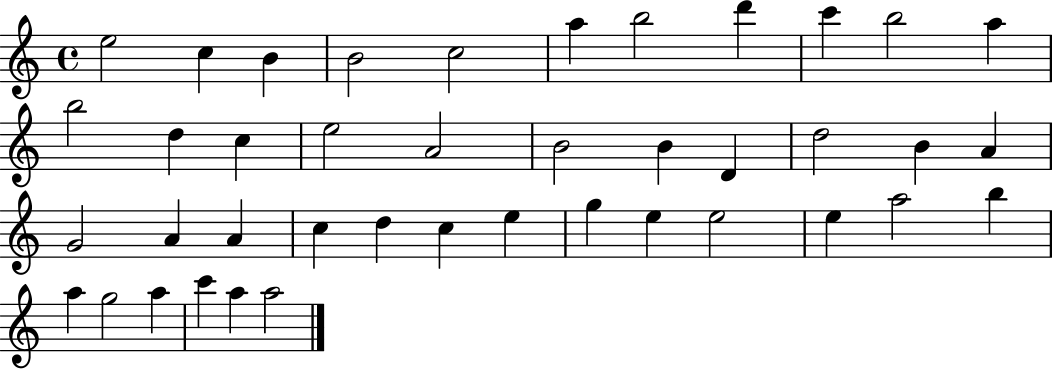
E5/h C5/q B4/q B4/h C5/h A5/q B5/h D6/q C6/q B5/h A5/q B5/h D5/q C5/q E5/h A4/h B4/h B4/q D4/q D5/h B4/q A4/q G4/h A4/q A4/q C5/q D5/q C5/q E5/q G5/q E5/q E5/h E5/q A5/h B5/q A5/q G5/h A5/q C6/q A5/q A5/h